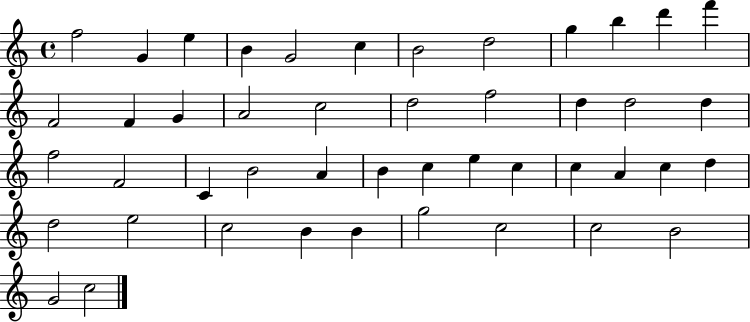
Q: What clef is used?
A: treble